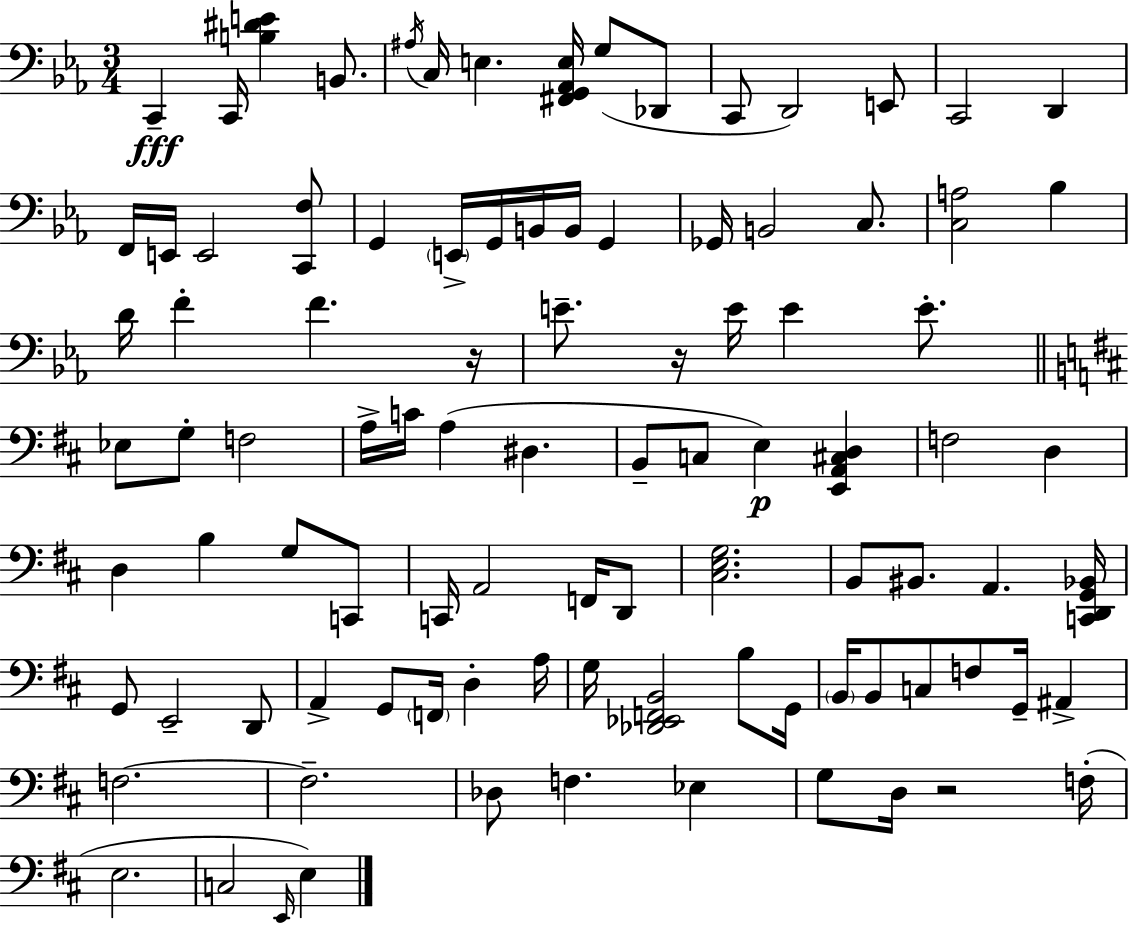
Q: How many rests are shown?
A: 3